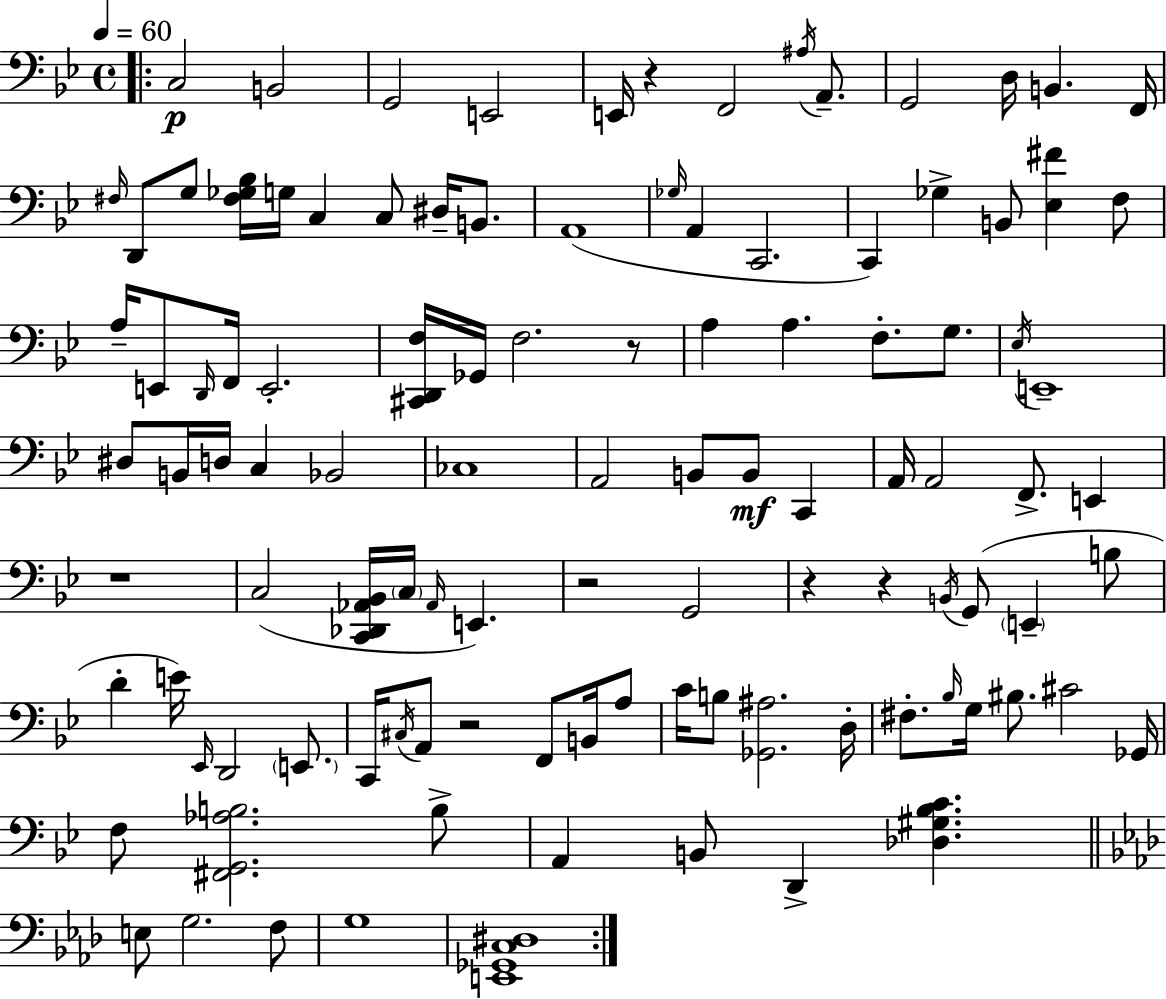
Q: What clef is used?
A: bass